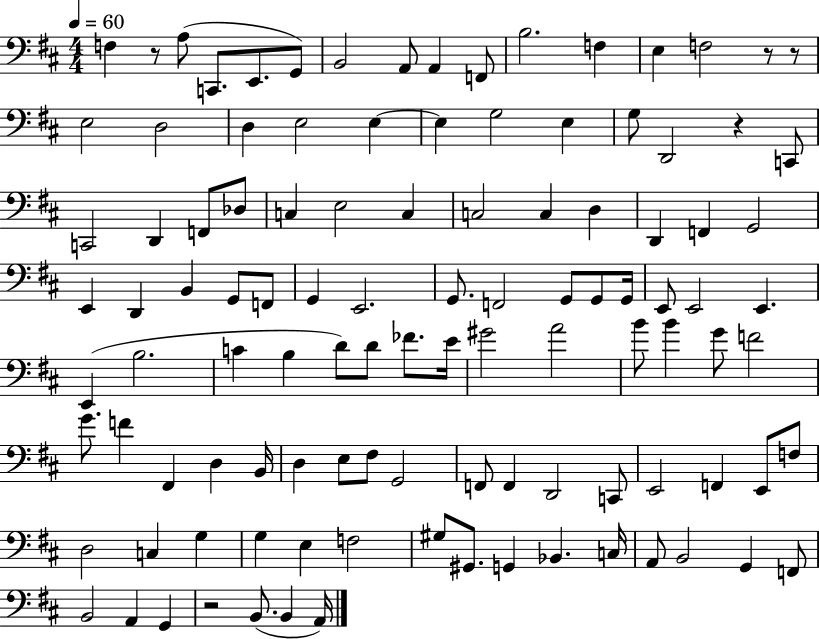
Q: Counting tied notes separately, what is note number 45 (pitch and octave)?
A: G2